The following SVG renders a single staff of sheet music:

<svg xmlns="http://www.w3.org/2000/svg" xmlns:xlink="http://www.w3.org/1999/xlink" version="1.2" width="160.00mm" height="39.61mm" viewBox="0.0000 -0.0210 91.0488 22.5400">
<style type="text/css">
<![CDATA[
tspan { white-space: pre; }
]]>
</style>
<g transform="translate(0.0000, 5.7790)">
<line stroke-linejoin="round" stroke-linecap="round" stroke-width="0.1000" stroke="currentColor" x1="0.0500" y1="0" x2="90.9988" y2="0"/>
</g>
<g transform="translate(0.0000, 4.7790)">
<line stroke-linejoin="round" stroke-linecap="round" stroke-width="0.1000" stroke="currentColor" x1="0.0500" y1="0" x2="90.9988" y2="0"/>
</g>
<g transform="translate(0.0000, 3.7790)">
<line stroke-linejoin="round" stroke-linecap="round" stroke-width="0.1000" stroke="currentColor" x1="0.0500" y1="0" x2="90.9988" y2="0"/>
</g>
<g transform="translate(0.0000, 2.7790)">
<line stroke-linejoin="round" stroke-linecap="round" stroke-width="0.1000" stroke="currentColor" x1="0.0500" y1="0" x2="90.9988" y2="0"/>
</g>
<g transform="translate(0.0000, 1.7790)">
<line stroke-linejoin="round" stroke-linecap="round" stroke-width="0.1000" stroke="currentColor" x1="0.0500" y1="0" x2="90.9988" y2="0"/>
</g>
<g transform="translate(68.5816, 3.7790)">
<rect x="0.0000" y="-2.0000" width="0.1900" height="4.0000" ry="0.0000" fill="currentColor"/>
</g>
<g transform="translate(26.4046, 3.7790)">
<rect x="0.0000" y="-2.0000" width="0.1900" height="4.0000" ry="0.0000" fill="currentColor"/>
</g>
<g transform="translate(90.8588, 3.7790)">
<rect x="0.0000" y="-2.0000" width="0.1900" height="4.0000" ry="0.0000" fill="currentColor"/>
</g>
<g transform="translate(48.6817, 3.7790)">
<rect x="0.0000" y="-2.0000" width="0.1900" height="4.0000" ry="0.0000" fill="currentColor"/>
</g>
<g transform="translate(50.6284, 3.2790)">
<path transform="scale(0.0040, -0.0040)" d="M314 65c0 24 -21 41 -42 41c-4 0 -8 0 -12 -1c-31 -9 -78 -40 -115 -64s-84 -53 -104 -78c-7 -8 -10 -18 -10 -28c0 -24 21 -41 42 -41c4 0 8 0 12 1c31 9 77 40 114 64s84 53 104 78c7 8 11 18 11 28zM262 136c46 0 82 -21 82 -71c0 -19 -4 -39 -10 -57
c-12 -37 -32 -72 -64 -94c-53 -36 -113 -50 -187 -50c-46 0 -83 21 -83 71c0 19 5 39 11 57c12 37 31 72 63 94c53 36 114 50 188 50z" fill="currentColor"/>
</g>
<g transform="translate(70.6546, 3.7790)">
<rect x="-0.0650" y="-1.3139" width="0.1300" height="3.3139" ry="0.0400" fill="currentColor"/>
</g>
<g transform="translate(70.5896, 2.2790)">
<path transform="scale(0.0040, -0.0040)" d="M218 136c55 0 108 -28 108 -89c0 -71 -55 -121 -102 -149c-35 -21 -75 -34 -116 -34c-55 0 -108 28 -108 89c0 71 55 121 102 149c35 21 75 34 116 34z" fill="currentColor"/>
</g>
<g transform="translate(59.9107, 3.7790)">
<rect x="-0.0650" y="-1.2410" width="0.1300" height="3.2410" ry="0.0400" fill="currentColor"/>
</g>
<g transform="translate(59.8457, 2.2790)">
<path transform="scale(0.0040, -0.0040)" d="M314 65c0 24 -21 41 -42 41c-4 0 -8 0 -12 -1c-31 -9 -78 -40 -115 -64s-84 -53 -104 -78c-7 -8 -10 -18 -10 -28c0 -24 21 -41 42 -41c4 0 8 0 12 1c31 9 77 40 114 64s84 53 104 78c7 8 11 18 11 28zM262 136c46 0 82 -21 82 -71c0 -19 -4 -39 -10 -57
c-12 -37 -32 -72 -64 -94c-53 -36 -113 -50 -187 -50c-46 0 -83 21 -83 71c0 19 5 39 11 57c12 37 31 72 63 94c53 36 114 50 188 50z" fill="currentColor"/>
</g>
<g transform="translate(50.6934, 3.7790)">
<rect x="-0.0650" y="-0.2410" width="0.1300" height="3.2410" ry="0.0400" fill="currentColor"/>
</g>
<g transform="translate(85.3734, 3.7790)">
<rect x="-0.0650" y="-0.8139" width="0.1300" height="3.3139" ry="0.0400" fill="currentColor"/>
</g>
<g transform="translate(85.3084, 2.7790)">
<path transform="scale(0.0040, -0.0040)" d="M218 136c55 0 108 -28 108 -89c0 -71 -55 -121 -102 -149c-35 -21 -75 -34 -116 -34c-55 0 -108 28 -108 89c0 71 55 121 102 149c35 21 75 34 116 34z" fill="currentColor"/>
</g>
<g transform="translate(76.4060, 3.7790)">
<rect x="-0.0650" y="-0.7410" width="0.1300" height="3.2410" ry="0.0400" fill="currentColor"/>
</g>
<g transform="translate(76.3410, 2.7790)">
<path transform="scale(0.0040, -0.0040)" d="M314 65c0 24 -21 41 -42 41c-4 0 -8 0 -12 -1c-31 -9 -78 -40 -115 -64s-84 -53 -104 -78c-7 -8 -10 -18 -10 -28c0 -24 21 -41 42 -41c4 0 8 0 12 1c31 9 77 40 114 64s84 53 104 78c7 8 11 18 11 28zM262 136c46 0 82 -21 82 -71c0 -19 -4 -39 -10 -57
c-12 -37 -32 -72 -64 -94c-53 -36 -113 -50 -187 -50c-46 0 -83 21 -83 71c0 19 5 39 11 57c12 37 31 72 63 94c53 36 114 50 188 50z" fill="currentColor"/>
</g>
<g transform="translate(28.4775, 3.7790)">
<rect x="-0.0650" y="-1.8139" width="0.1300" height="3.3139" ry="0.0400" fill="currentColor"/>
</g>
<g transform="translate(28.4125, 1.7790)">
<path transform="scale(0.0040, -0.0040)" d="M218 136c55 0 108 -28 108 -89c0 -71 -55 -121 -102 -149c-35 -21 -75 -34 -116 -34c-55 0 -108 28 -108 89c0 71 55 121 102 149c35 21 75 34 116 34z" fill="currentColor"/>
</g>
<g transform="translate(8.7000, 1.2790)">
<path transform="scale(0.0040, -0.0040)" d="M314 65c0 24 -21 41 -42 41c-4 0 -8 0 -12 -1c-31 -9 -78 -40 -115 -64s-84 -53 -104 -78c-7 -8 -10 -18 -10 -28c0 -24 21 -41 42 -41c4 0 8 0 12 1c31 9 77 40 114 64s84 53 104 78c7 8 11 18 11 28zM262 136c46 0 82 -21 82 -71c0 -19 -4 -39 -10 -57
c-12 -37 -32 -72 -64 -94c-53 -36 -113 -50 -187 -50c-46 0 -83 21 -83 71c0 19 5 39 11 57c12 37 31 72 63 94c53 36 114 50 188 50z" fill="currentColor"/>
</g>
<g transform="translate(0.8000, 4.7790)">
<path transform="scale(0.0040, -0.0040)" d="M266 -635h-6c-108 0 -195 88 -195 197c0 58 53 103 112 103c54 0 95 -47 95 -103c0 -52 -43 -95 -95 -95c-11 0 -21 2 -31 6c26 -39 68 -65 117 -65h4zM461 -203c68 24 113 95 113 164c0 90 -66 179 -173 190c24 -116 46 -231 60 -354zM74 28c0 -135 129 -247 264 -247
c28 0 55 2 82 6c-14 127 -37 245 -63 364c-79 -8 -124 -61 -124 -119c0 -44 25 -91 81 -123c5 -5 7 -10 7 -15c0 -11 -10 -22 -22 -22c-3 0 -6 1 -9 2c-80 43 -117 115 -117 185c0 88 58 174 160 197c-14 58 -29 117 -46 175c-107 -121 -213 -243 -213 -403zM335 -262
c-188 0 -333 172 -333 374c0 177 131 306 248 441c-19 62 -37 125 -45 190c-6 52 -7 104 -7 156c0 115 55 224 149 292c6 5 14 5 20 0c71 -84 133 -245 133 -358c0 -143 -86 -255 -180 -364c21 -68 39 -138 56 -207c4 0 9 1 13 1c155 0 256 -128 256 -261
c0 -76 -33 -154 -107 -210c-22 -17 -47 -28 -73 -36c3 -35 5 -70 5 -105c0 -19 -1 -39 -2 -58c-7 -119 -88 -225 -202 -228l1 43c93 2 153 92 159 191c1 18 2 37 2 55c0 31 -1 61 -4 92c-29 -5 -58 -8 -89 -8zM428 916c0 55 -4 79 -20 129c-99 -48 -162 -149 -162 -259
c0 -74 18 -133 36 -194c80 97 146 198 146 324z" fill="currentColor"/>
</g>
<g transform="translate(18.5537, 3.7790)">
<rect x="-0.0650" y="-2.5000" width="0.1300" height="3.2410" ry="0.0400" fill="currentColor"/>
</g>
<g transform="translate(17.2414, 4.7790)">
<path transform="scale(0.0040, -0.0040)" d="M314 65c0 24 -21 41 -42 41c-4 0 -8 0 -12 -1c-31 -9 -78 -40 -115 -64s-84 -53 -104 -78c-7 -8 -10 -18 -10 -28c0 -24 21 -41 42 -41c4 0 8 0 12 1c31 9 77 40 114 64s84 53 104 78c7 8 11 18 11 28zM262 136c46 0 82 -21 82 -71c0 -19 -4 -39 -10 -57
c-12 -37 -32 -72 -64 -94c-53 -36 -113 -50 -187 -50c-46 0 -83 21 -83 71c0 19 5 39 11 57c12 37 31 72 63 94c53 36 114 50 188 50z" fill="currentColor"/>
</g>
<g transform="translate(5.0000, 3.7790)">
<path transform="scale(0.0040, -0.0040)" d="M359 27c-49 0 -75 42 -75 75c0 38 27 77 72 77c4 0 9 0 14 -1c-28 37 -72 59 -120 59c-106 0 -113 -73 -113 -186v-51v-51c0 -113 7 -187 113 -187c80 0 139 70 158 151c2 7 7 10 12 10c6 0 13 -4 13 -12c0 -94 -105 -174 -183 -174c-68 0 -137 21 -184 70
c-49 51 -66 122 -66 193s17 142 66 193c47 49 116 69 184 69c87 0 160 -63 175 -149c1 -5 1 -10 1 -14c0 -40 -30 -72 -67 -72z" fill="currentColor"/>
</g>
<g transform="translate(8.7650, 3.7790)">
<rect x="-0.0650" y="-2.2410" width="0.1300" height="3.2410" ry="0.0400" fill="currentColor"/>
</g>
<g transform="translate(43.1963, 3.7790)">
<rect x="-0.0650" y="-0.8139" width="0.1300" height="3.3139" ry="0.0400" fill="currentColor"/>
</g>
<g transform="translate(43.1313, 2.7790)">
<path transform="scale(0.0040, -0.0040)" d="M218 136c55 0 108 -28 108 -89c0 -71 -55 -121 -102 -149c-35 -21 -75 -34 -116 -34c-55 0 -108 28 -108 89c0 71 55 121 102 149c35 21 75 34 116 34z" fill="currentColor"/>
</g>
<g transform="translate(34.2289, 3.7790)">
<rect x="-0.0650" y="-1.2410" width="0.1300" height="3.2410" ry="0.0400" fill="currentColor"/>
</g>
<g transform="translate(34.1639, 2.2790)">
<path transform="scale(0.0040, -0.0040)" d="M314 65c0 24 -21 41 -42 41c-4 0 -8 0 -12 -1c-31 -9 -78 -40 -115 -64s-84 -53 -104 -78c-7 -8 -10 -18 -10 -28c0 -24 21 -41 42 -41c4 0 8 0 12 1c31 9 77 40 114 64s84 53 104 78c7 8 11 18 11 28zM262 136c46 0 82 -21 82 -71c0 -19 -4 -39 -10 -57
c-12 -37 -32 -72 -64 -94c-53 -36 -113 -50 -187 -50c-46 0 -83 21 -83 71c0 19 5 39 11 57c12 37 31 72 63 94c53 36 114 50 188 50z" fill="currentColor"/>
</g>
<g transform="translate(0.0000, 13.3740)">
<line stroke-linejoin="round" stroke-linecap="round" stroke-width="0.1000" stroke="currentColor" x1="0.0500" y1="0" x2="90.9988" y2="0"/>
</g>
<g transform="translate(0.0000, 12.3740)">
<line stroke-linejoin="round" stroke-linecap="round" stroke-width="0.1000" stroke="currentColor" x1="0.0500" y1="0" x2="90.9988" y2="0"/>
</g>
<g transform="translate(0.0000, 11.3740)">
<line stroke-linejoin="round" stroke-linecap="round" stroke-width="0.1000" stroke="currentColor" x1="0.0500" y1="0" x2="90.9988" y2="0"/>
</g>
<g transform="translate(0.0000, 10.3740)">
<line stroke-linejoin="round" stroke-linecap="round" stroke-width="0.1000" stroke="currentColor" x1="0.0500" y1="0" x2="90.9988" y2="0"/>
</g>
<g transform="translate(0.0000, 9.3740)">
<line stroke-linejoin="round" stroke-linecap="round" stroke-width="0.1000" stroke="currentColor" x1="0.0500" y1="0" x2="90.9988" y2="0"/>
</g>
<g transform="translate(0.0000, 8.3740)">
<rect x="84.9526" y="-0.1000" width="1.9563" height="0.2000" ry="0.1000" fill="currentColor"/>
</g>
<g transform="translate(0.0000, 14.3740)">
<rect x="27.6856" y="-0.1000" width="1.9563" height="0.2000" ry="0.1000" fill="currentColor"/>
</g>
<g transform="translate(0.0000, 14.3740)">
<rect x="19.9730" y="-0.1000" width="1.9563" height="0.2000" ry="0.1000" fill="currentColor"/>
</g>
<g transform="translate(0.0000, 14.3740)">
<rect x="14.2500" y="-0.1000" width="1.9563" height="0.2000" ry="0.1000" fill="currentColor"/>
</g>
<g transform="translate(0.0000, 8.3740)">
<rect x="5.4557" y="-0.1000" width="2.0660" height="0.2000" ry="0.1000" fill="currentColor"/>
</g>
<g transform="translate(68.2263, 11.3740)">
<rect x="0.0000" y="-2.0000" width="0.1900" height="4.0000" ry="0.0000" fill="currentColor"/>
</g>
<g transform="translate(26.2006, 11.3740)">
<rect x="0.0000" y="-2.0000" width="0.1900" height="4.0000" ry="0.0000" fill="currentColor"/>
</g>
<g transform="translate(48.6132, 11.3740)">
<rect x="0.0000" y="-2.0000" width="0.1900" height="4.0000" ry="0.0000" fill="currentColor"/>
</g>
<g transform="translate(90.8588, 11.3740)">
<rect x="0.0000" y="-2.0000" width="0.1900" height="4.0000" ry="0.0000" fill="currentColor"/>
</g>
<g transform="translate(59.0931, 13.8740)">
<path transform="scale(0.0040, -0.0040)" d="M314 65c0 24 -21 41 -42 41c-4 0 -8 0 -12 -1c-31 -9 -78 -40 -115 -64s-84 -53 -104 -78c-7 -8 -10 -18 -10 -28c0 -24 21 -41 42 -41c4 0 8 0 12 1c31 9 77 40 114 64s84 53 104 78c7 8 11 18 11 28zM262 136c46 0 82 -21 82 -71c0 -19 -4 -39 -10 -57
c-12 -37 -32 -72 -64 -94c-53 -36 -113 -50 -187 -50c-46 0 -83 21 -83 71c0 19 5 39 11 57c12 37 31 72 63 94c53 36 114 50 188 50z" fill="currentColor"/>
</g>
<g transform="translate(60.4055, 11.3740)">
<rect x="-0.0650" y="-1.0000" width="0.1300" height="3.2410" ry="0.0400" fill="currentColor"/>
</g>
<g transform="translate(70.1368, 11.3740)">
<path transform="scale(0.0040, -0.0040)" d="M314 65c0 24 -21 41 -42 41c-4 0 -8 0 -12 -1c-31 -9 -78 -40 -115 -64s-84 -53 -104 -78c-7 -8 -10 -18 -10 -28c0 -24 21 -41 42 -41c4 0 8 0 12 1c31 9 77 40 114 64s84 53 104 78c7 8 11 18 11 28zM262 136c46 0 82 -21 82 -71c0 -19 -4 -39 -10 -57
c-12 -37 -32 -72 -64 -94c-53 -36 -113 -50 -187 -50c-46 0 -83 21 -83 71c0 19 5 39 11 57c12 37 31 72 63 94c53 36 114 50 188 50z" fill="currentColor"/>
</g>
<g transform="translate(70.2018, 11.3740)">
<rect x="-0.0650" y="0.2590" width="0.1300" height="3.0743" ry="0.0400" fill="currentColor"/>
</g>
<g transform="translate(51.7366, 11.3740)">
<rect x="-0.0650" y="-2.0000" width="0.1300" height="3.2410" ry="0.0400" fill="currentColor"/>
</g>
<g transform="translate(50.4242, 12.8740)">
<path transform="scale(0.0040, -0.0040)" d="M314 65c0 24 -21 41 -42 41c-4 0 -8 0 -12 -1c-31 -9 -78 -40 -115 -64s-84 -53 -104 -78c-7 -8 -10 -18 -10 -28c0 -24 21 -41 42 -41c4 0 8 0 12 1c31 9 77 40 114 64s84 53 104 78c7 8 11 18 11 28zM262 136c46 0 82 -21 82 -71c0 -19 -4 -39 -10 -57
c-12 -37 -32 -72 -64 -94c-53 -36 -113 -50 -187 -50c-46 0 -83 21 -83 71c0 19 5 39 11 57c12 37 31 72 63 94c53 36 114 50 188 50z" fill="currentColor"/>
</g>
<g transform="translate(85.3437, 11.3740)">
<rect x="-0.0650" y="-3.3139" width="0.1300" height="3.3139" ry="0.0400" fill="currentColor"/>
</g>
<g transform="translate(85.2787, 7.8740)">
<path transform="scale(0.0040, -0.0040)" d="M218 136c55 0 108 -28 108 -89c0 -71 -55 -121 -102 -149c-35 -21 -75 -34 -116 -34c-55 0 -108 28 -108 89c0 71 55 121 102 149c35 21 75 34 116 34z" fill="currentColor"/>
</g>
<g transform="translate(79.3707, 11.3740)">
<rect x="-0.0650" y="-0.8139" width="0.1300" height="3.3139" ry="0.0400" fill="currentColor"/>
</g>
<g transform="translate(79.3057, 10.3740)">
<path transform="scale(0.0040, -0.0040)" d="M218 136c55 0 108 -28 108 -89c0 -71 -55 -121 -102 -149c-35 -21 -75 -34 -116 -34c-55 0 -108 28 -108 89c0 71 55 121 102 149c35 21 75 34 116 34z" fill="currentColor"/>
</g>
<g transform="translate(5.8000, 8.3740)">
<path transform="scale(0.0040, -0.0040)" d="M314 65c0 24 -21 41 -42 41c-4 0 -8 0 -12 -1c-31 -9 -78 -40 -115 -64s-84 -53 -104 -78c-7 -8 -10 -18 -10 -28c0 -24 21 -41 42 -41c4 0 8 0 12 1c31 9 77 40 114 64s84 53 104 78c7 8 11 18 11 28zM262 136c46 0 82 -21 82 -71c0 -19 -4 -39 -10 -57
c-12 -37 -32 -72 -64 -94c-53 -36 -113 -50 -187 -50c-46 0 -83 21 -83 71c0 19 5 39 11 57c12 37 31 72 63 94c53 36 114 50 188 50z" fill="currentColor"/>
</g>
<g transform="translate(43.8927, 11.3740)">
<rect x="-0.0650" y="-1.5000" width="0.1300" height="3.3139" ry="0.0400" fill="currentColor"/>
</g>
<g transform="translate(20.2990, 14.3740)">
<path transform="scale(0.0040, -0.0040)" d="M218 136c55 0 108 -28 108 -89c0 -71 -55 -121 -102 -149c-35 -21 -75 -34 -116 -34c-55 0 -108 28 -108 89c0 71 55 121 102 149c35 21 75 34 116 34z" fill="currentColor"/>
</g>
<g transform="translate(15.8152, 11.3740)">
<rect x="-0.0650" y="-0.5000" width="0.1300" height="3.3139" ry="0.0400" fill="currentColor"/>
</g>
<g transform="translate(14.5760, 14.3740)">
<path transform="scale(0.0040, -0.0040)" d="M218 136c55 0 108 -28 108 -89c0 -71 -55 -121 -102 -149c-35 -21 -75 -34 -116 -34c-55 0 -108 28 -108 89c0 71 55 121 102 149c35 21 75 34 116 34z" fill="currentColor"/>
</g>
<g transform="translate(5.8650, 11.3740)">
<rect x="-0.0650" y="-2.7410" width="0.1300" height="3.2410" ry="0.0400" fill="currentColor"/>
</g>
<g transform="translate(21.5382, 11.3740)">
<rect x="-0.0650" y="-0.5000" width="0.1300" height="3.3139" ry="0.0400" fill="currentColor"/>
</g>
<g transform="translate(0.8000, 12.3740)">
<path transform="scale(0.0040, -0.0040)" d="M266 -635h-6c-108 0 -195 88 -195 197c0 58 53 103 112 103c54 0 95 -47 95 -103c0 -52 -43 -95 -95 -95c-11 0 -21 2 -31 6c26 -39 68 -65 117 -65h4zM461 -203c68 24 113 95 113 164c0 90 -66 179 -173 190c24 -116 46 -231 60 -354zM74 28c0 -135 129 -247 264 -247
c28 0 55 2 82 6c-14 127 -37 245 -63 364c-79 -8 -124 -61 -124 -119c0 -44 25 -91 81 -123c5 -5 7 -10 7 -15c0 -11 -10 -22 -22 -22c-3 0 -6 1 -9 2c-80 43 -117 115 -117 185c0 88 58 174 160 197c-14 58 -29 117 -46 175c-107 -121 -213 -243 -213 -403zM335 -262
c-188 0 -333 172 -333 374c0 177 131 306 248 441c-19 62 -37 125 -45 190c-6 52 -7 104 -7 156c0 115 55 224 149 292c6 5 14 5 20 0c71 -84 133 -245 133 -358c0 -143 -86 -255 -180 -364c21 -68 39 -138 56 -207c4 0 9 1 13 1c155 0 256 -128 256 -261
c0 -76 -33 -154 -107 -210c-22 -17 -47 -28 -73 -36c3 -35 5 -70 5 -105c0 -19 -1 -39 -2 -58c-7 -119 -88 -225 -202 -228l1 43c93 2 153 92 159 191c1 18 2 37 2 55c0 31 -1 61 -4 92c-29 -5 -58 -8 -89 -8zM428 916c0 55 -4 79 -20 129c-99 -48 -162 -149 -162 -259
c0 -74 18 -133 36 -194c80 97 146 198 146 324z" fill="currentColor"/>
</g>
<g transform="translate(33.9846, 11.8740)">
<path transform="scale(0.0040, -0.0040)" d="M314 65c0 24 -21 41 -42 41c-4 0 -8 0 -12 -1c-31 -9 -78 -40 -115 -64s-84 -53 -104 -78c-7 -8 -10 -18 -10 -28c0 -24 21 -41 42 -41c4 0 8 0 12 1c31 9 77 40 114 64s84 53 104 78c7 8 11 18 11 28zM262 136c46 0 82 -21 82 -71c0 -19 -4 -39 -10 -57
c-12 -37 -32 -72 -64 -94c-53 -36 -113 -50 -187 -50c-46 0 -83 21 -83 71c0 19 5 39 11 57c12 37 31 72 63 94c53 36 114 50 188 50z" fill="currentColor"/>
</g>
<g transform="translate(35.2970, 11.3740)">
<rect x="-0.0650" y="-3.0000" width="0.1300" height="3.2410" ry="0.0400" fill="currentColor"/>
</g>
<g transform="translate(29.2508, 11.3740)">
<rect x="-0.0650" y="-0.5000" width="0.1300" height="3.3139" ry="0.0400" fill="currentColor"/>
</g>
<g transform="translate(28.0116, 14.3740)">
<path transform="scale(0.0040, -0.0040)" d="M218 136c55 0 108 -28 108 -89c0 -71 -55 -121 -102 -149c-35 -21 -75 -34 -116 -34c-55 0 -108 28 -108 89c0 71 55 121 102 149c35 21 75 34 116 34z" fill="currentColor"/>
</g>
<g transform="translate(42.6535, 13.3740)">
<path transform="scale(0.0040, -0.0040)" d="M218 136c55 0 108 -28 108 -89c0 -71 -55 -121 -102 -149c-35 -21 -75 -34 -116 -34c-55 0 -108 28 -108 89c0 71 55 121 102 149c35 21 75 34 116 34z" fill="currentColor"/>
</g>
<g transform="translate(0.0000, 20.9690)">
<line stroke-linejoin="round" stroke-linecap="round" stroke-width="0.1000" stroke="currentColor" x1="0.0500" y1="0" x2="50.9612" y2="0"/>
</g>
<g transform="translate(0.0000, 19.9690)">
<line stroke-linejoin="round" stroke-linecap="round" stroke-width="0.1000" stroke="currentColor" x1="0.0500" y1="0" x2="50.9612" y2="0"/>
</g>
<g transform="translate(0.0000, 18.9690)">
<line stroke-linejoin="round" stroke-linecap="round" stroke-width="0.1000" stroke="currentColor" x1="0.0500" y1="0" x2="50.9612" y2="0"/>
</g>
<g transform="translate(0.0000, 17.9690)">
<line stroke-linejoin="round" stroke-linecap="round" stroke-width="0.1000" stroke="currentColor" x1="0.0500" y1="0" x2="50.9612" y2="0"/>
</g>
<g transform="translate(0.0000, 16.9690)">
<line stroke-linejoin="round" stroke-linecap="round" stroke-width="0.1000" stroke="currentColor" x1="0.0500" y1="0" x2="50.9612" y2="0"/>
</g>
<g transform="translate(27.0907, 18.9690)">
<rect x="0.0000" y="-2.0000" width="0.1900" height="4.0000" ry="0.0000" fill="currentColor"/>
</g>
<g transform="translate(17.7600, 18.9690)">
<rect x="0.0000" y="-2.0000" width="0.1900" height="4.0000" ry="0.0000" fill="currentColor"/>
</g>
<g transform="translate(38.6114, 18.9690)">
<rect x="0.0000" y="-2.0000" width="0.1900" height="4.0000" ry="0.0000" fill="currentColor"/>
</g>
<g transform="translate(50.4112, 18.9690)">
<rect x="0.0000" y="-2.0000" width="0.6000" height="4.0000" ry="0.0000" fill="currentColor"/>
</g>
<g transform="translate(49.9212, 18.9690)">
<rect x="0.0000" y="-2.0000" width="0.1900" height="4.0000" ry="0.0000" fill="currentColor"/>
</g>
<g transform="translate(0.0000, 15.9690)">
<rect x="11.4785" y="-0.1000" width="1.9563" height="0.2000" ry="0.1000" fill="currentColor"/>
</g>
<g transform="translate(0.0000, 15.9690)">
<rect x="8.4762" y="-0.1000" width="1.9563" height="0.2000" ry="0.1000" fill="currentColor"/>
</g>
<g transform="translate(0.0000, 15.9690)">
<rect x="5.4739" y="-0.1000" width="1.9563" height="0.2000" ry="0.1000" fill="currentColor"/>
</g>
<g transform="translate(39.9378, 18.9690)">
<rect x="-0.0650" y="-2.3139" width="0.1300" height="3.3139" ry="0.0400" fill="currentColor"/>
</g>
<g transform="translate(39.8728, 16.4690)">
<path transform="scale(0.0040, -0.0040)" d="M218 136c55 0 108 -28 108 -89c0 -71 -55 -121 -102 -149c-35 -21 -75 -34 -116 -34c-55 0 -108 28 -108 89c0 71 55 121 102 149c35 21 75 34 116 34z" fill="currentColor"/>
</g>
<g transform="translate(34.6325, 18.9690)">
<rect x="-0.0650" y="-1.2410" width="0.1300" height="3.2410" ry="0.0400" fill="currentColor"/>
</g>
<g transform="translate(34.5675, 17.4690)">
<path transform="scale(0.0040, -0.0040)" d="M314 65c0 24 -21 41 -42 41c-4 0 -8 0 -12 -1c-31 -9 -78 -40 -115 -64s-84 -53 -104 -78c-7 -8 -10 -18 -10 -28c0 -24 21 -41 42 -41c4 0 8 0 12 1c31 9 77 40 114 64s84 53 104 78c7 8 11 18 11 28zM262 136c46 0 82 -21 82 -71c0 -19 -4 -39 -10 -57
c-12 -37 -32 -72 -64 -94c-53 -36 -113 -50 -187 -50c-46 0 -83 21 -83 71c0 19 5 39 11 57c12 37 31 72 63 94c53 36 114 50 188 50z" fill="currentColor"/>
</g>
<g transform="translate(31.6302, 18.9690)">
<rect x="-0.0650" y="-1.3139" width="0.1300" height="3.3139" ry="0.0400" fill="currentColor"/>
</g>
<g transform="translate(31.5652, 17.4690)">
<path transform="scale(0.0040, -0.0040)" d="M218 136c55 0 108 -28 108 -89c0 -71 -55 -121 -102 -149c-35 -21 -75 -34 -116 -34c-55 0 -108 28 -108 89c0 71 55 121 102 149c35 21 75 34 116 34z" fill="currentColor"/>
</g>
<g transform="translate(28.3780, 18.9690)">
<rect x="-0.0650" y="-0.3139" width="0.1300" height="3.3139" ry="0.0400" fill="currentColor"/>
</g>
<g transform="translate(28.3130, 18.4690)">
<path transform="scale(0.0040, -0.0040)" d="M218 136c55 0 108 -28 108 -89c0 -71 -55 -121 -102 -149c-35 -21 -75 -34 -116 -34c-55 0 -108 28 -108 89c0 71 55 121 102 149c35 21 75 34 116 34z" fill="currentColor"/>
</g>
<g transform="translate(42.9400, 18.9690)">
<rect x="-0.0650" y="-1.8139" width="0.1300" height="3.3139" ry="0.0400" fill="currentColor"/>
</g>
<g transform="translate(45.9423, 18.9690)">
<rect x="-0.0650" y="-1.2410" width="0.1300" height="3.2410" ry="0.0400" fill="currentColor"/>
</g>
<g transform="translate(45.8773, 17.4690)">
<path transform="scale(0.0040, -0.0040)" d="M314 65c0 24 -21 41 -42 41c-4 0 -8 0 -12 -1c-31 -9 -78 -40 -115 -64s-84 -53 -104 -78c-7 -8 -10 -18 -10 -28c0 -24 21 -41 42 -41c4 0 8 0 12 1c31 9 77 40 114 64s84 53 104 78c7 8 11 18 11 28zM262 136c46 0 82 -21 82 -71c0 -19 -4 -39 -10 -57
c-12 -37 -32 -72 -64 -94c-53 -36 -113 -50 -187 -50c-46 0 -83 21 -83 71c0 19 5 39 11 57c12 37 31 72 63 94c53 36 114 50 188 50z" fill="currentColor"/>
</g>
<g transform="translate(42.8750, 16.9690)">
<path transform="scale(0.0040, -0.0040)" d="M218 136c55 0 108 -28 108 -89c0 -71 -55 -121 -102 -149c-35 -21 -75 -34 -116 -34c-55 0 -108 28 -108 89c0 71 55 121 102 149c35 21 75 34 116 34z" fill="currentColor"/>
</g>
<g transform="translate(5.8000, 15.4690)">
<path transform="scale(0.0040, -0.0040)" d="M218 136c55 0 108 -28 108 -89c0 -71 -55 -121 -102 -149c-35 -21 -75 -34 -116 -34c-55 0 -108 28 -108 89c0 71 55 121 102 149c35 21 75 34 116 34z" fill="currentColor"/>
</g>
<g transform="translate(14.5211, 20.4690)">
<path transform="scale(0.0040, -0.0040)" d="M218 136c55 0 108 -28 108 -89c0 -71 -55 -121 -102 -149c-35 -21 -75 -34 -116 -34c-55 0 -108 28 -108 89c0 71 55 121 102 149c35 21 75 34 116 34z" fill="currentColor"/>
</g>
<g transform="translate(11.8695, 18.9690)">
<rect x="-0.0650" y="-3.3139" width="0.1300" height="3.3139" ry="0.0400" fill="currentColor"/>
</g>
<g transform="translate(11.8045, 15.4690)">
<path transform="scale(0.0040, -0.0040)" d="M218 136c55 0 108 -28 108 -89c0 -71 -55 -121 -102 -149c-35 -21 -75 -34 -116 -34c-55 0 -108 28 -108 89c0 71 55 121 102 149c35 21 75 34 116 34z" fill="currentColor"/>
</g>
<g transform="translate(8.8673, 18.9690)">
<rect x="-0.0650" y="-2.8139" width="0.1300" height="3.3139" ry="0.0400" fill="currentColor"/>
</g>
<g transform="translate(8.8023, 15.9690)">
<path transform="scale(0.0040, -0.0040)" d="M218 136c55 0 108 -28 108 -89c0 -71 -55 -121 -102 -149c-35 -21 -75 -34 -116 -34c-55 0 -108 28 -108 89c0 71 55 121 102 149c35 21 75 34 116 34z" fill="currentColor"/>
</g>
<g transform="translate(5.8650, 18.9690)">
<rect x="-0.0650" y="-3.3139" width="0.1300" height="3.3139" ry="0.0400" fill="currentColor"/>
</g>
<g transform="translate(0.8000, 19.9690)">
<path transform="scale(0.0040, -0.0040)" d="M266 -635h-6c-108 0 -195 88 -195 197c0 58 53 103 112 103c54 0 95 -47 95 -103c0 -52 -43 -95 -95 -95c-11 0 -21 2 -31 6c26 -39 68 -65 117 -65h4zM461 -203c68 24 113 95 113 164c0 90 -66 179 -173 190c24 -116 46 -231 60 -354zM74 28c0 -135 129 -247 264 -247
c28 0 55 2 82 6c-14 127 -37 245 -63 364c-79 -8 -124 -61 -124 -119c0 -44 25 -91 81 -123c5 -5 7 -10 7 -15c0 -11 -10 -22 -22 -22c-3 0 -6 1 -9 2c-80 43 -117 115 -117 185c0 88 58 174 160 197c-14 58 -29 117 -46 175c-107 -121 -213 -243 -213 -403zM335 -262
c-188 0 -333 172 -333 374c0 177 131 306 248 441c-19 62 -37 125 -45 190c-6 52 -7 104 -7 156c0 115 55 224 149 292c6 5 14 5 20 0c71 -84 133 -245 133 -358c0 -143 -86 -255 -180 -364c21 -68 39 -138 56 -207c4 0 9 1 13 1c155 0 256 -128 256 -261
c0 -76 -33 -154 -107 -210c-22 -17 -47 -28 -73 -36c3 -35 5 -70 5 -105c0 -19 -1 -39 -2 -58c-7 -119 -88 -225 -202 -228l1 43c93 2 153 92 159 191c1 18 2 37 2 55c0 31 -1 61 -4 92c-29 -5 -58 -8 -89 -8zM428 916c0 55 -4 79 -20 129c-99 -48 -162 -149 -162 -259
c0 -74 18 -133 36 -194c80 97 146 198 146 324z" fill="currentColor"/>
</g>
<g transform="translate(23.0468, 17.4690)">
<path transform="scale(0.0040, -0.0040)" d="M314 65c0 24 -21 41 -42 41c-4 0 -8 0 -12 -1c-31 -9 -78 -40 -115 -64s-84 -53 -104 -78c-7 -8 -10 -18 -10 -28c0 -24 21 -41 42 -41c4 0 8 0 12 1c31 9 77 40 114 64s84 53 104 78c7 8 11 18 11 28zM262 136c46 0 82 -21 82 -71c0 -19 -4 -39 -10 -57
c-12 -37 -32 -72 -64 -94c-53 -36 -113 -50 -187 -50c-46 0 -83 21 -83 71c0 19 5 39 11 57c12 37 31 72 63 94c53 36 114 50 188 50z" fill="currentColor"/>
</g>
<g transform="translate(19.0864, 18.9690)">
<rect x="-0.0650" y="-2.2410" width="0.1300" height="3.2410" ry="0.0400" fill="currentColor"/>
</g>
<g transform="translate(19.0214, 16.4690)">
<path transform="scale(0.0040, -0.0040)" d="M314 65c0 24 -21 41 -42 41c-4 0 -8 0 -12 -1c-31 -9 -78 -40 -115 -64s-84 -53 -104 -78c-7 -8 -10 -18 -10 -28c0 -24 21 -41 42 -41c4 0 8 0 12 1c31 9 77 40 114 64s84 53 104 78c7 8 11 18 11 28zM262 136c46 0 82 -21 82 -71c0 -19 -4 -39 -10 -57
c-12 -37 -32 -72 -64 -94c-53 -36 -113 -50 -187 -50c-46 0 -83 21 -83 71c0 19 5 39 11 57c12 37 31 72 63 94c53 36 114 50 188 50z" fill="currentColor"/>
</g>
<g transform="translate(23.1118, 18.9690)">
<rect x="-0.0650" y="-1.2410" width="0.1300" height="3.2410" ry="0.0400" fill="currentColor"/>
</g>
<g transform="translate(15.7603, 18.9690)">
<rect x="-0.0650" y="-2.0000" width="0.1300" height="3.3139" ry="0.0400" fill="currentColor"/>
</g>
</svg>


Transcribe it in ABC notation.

X:1
T:
M:C
L:1/8
K:C
g4 G4 | f2 e4 d2 | c4 e4 | e2 d4 d2 |
a4 C2 C2 | C2 A4 E2 | F4 D4 | B4 d2 b2 |
b2 a2 b2 F2 | g4 e4 | c2 e2 e4 | g2 f2 e4 |]